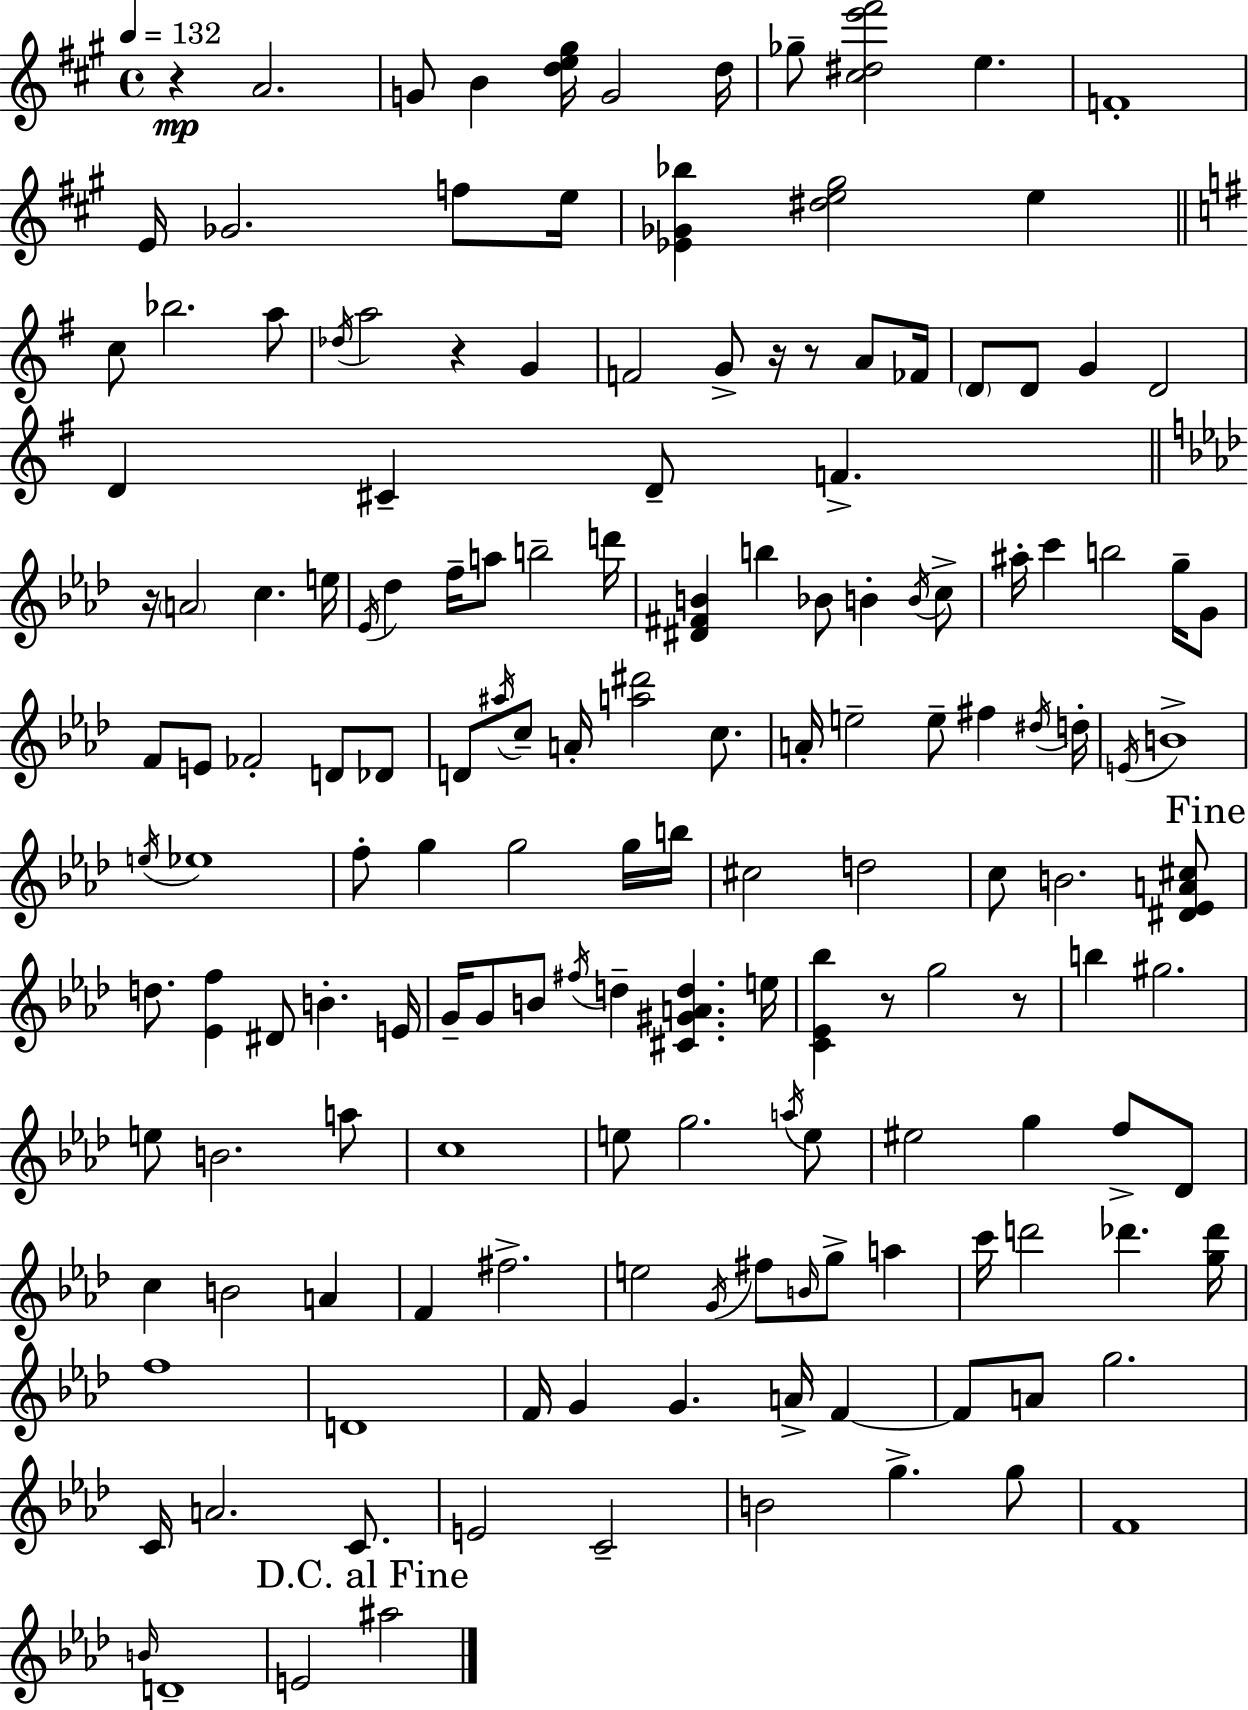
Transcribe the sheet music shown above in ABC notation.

X:1
T:
M:C
L:1/8
Q:1/4=132
K:A
!mp!z2 A6 | =G B2 [de^g]/2 =G4 d/2 | !tenuto!_g [c^de'f']4 e3 | .=F8 |
E/2 _G6 =f e/2 | [_E_G_b]2 [^d=e^g]4 =e2 ||
K:Em
c _b6 a | {/_d/2} a4 z2 G2 | =F4 !accent!G z/2 z A _F/2 | D D G2 D4 |
D2 !tenuto!^C2 !tenuto!D !accent!=F3 ||
K:Ab
z/2 =A4 c3 =e/2 | {/E/2} d2 !tenuto!f/2 =a !tenuto!=b4 =d'/2 | [^D^F=B]2 =b2 _B .=B2 {/=B/2} !accent!c | .^a/2 c'2 =b4 !tenuto!g/2 G |
F =E ._F4 =D _D | =D {/^a/2} !tenuto!c .=A/2 [=a^d']4 c3/2 | .=A/2 !tenuto!=e4 !tenuto!=e ^f2 {/^d/2} .=d/2 | {/=E/2} !accent!=B8 |
{/=e/2} _e8 | .f g2 g4 g/2 =b/2 | ^c4 =d4 | c =B6 [^DE=A^c] "^Fine"|
=d3/2 [Ef]2 ^D .=B3 =E/2 | !tenuto!G/2 G =B {/^f/2} !tenuto!=d2 [^C^G=A=d]3 =e/2 | [CEb]2 z g4 z | =b2 ^g6 |
=e =B6 =a | c8 | =e g6 {/=a/2} =e | ^e4 g2 !accent!f D |
c2 =B4 =A2 | F2 !accent!^f6 | =e4 {/G/2} ^f {=B/2} !accent!g =a2 | c'/2 =d'4 _d'3 [g_d']/2 |
f8 | =D8 | F/2 G2 G3 !accent!=A/2 F2- | F =A g6 |
C/2 =A6 C3/2 | =E4 !tenuto!C4 | =B4 !accent!g3 g | F8 |
{=B/2} !tenuto!=D8 | =E4 ^a4 "^D.C. al Fine"|]